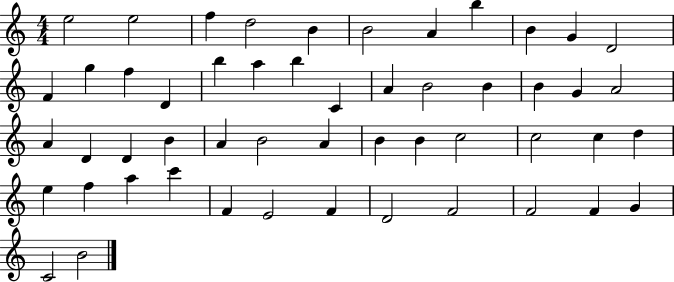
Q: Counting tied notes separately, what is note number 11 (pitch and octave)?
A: D4